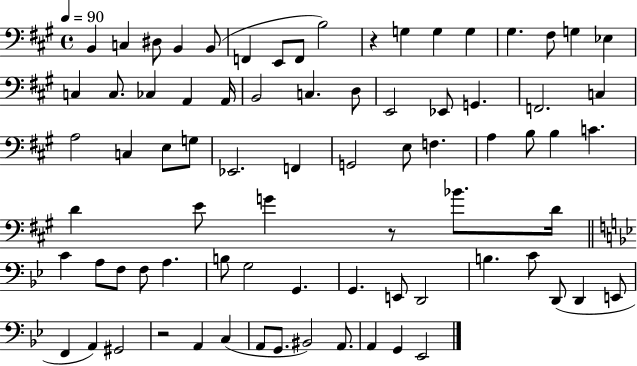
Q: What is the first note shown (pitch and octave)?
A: B2